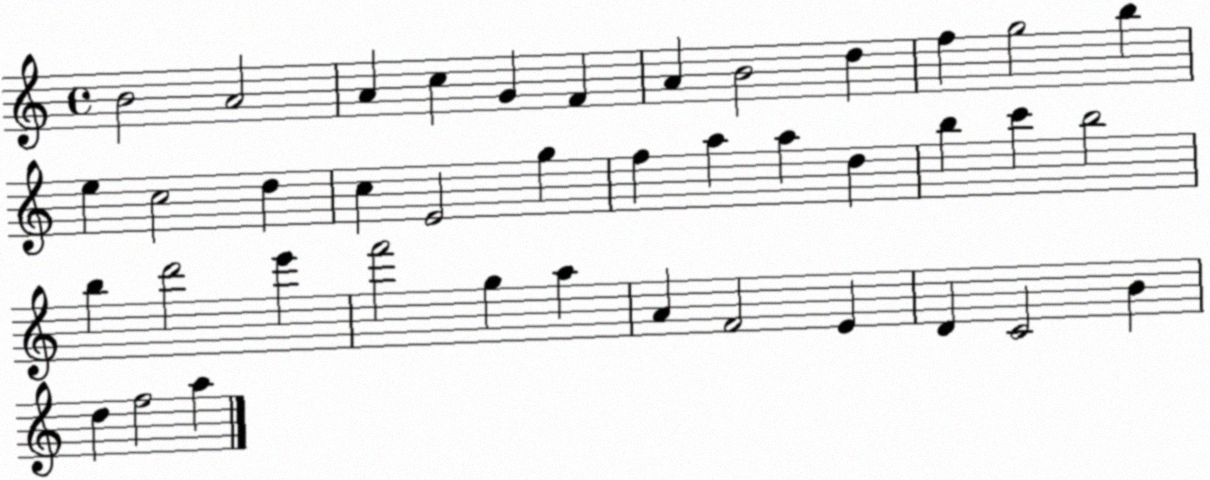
X:1
T:
M:C
L:1/8
K:C
B4 A4 | A2 c2 G2 F2 | A2 B4 d2 | f2 g4 b2 |
e2 c4 d2 | c2 E4 g2 | f2 a2 a2 d2 | b2 c'2 b4 |
b2 d'4 e'2 | f'4 g2 a2 | A2 F4 E2 | D2 C4 B2 |
d2 f4 a2 |]